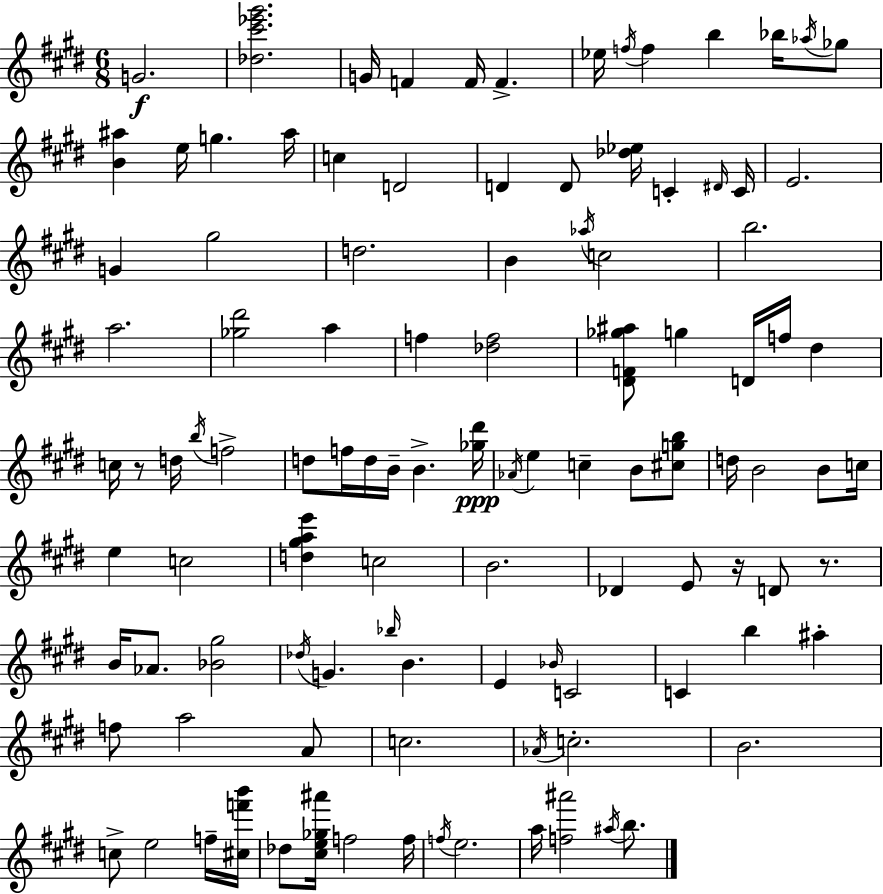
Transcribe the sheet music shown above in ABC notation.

X:1
T:
M:6/8
L:1/8
K:E
!f!=G6 | [_dc'_e'g']6 | =G/2 =F2 =F/2 !accent!=F3 | _e/2 {/=f/2} =f2 b2 _b/2 {/_a/2} _g |
[B^a]2 e/2 =g3 ^a/2 | =c2 =D4 | =D2 =D [_d_e]/2 .=C2 {^D/2} =C/2 | E6 |
=G2 ^g4 | =d6 | B2 {/_a/2} =c4 | b6 |
a6 | [_gd']4 a2 | =f2 [_d=f]4 | [D=F_g^a] =g2 =D/2 =f/2 ^d2 |
=c/2 z =d/2 {/b/2} !accent!=f4 | =d =f/2 =d/2 !tenuto!B/2 !accent!B3 !ppp![_g^d']/2 | {/_A/2} e2 !tenuto!=c2 B [^c=gb] | =d/2 B4 B =c/2 |
e2 =c4 | [=dgae']2 =c4 | B6 | _D2 E z/2 =D z3/2 |
B/2 _A3/2 [_Bg]4 | {/_d/2} =G3 {_b/2} =B3 | E2 {_B/2} =C4 | =C2 b2 .^a2 |
=f a4 A | =c6 | {/_A/2} .=c6 | B6 |
!accent!=c e4 !tenuto!=f/2 [^c=f'b']/2 | _d [ce_g^a']/2 =f4 =f/2 | {/=f/2} e6 | a/2 [=f^a']4 {/^a/2} b3/2 |]